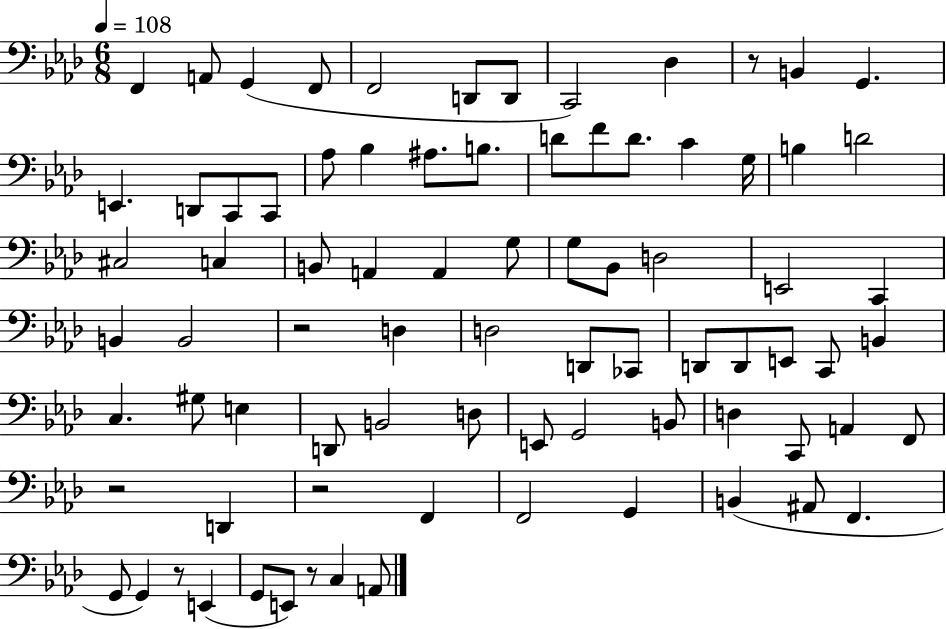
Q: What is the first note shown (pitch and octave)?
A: F2